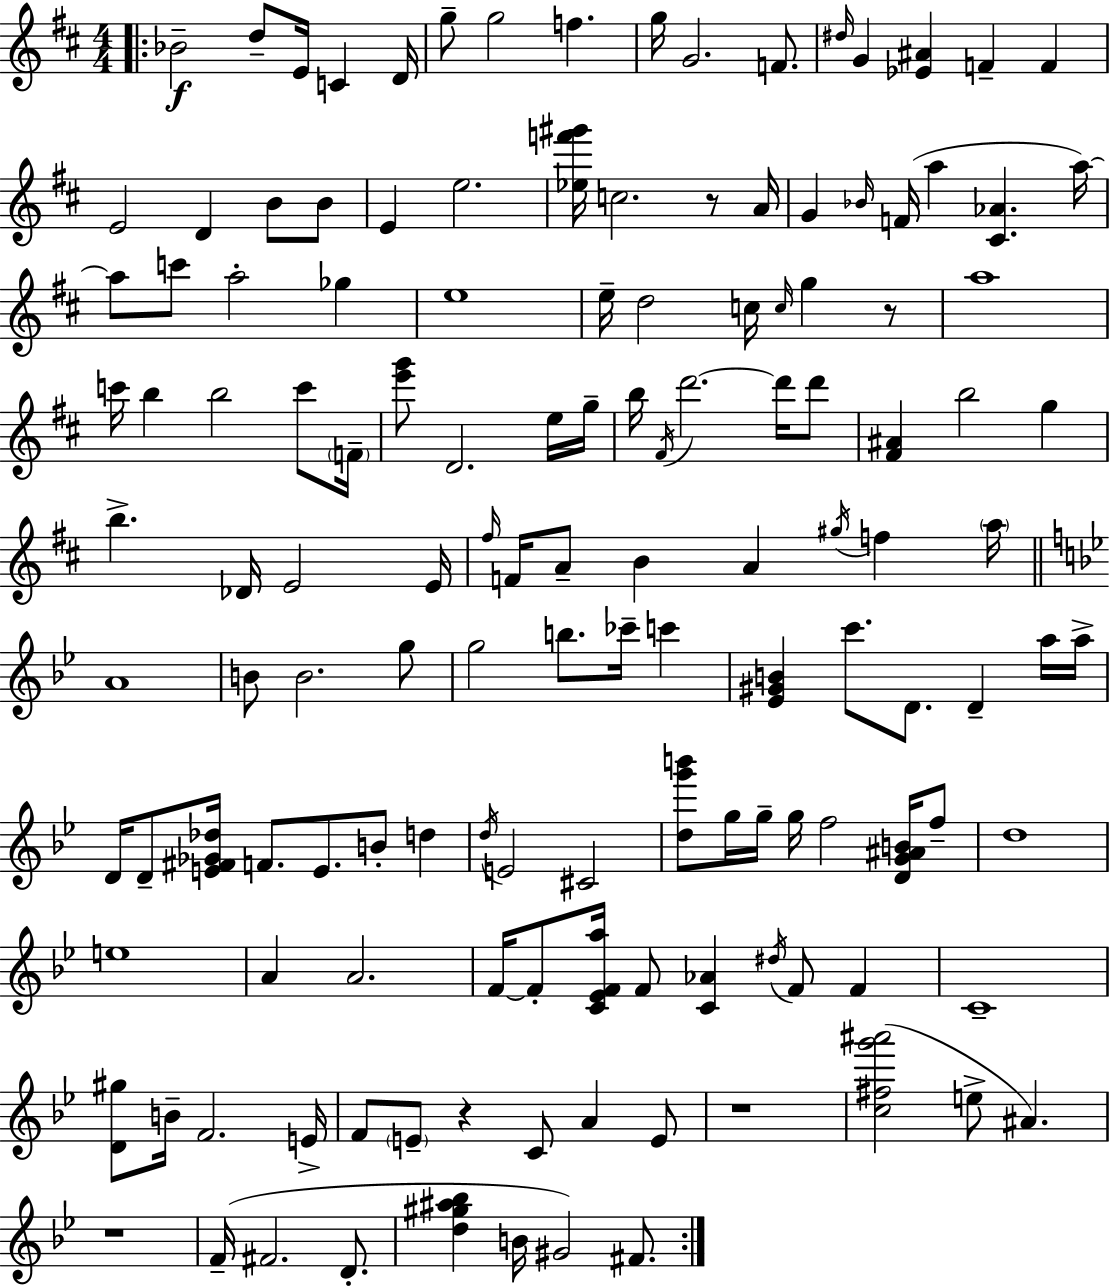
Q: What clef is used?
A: treble